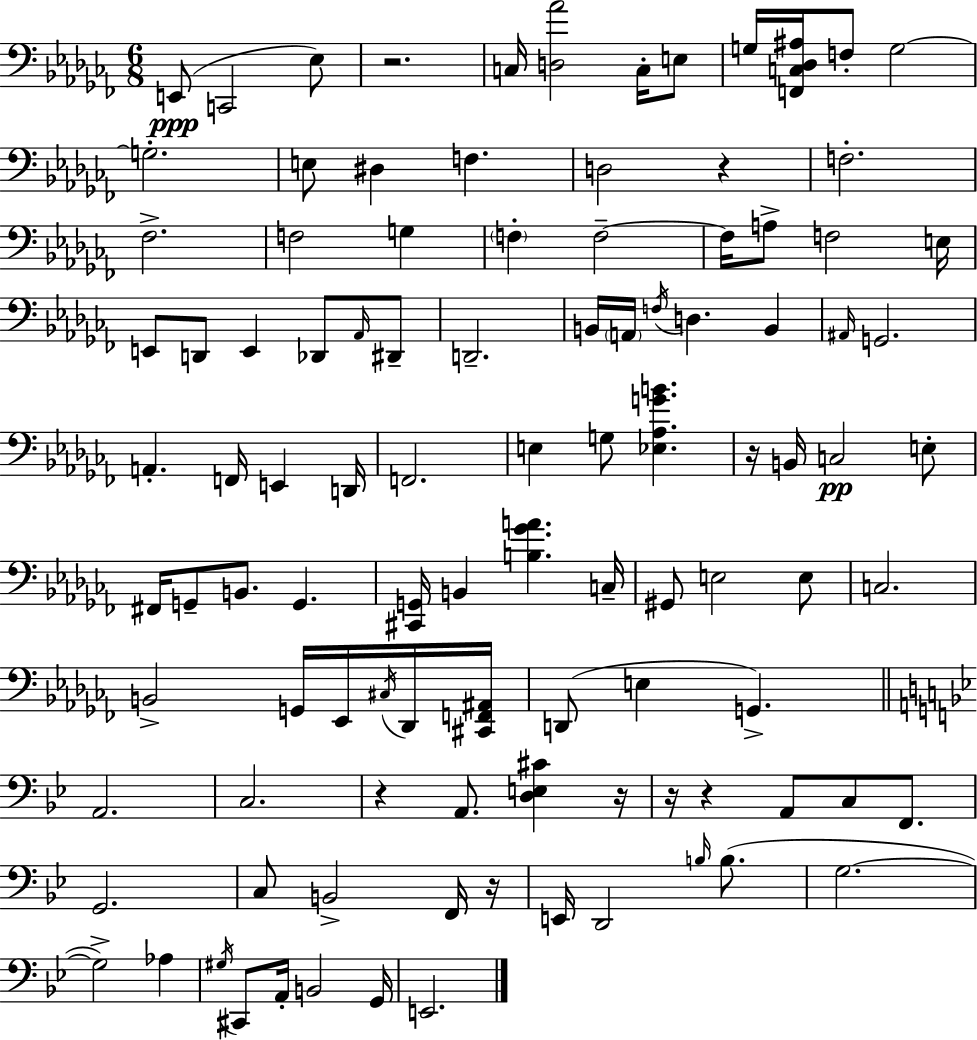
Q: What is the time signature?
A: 6/8